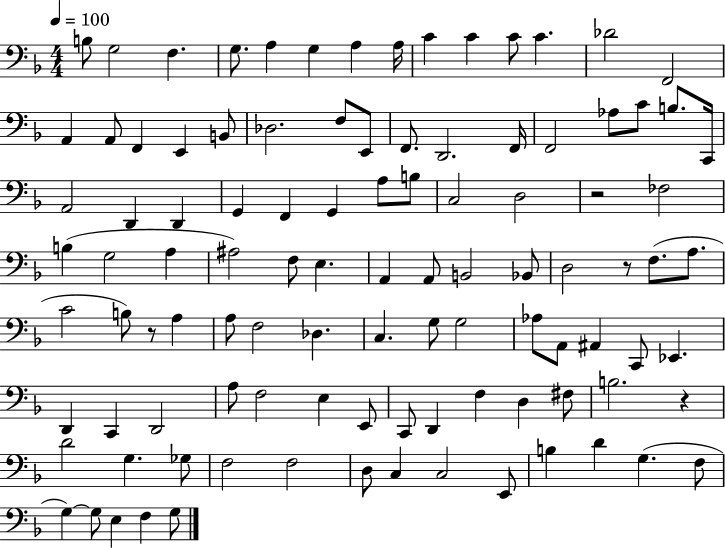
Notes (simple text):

B3/e G3/h F3/q. G3/e. A3/q G3/q A3/q A3/s C4/q C4/q C4/e C4/q. Db4/h F2/h A2/q A2/e F2/q E2/q B2/e Db3/h. F3/e E2/e F2/e. D2/h. F2/s F2/h Ab3/e C4/e B3/e. C2/s A2/h D2/q D2/q G2/q F2/q G2/q A3/e B3/e C3/h D3/h R/h Fb3/h B3/q G3/h A3/q A#3/h F3/e E3/q. A2/q A2/e B2/h Bb2/e D3/h R/e F3/e. A3/e. C4/h B3/e R/e A3/q A3/e F3/h Db3/q. C3/q. G3/e G3/h Ab3/e A2/e A#2/q C2/e Eb2/q. D2/q C2/q D2/h A3/e F3/h E3/q E2/e C2/e D2/q F3/q D3/q F#3/e B3/h. R/q D4/h G3/q. Gb3/e F3/h F3/h D3/e C3/q C3/h E2/e B3/q D4/q G3/q. F3/e G3/q G3/e E3/q F3/q G3/e